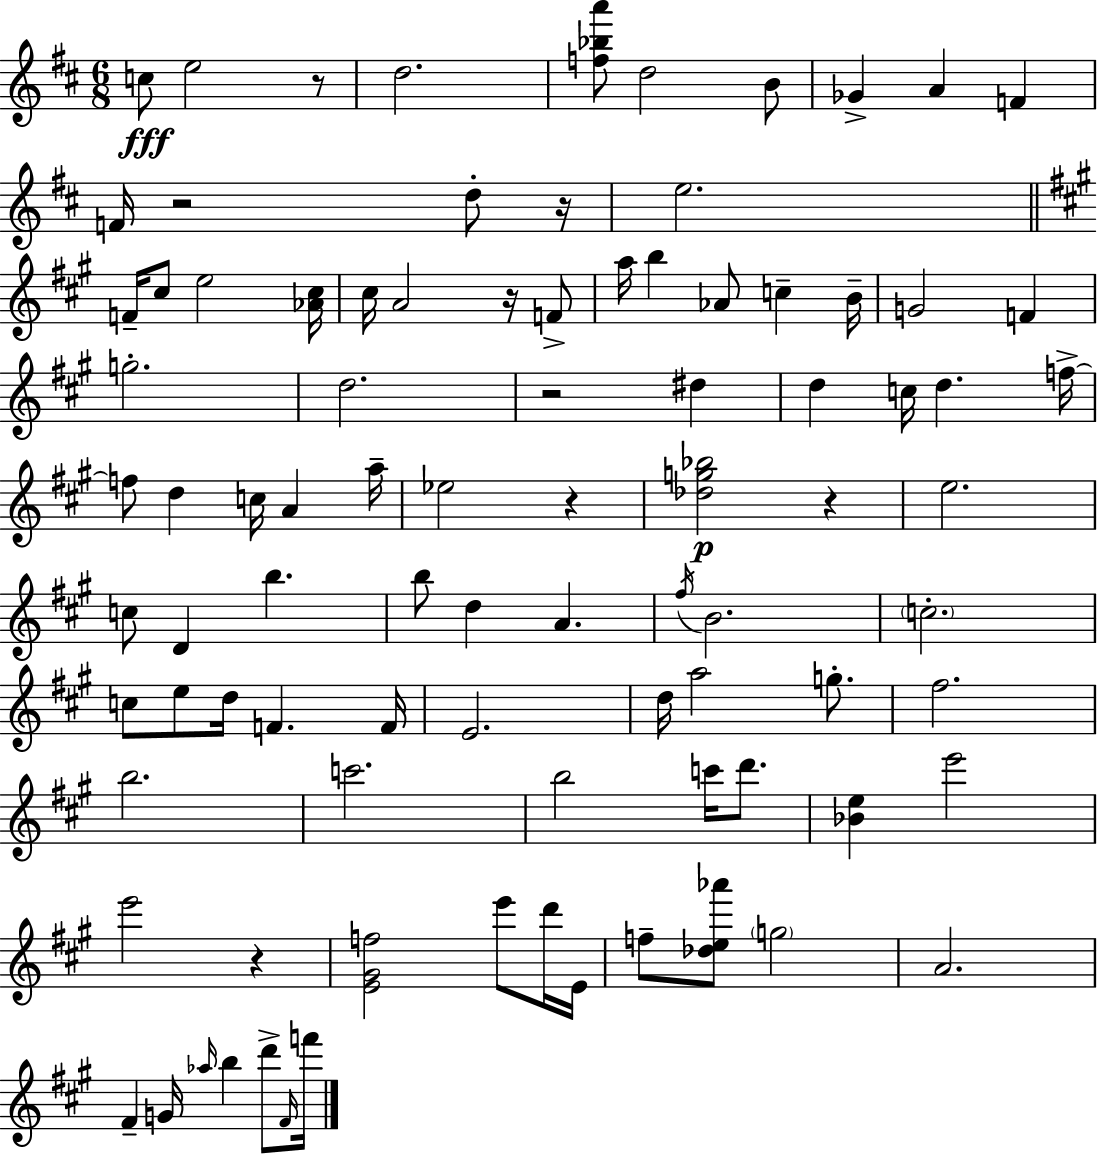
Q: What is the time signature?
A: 6/8